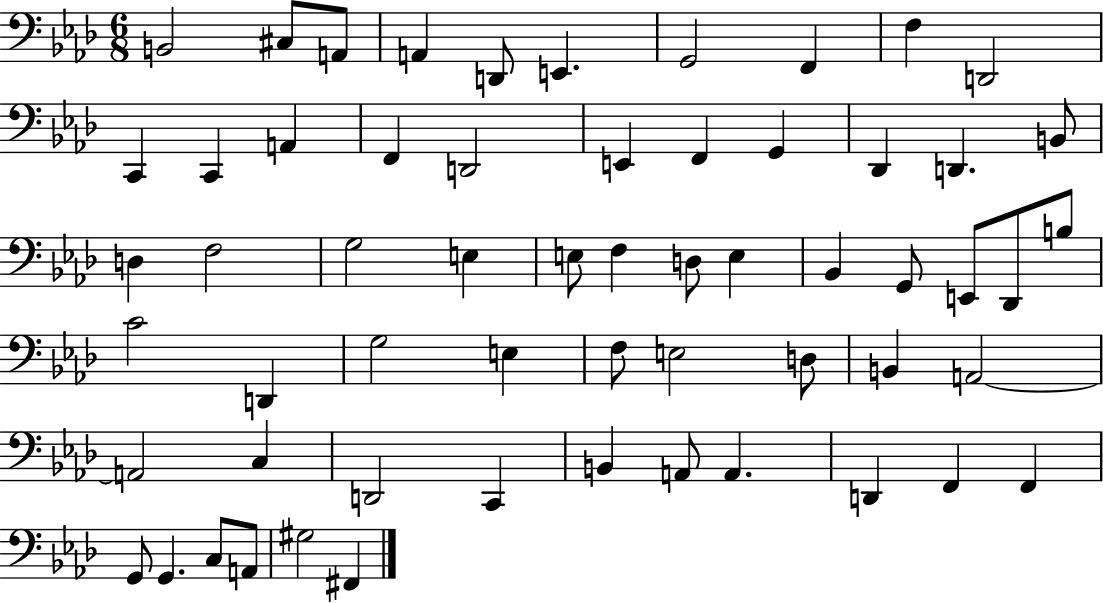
B2/h C#3/e A2/e A2/q D2/e E2/q. G2/h F2/q F3/q D2/h C2/q C2/q A2/q F2/q D2/h E2/q F2/q G2/q Db2/q D2/q. B2/e D3/q F3/h G3/h E3/q E3/e F3/q D3/e E3/q Bb2/q G2/e E2/e Db2/e B3/e C4/h D2/q G3/h E3/q F3/e E3/h D3/e B2/q A2/h A2/h C3/q D2/h C2/q B2/q A2/e A2/q. D2/q F2/q F2/q G2/e G2/q. C3/e A2/e G#3/h F#2/q